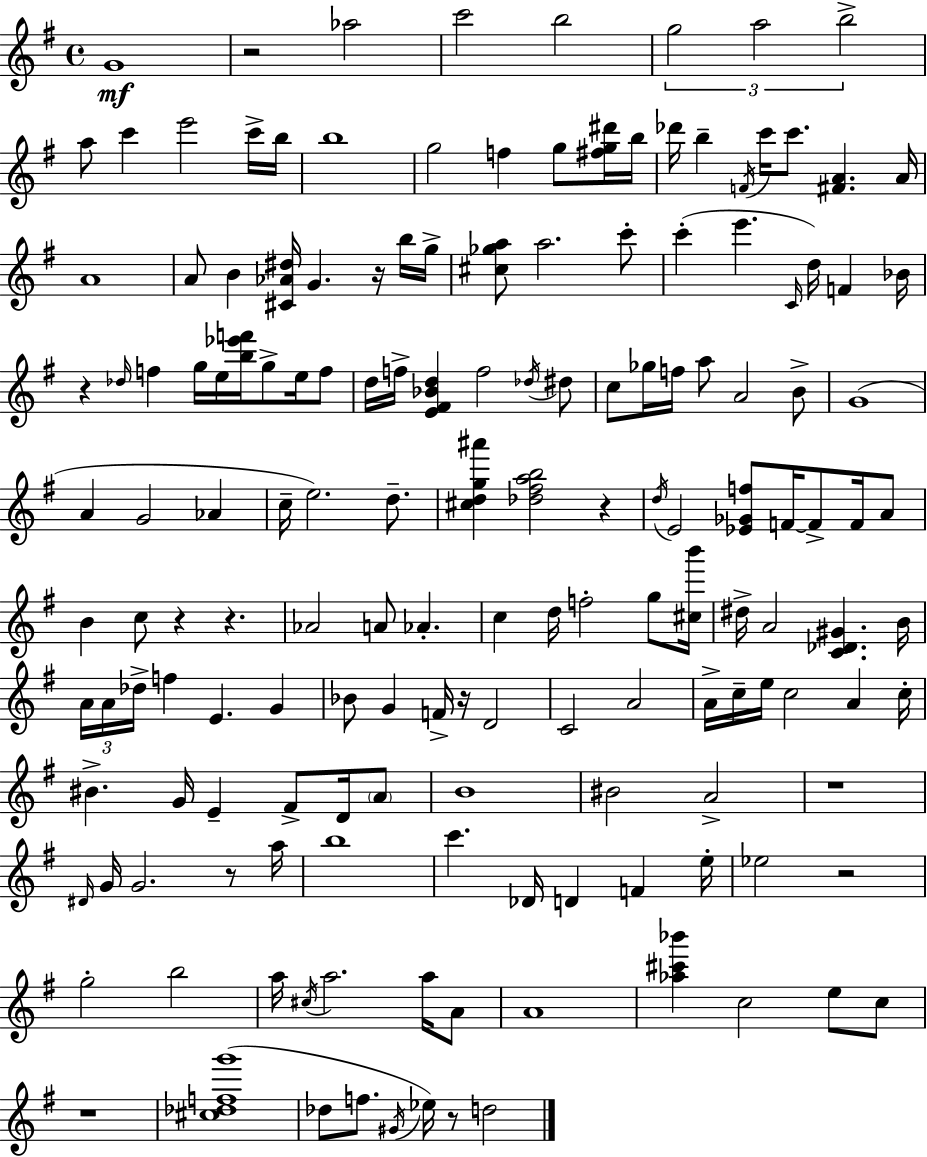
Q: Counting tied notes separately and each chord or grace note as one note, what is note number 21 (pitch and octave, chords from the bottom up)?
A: F4